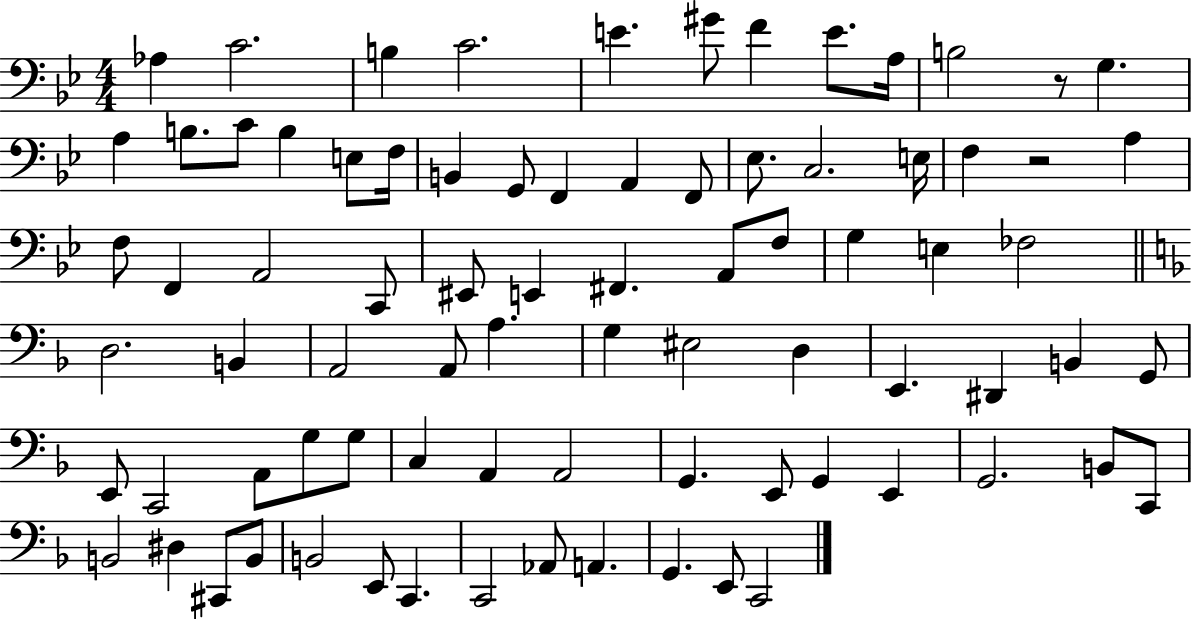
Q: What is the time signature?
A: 4/4